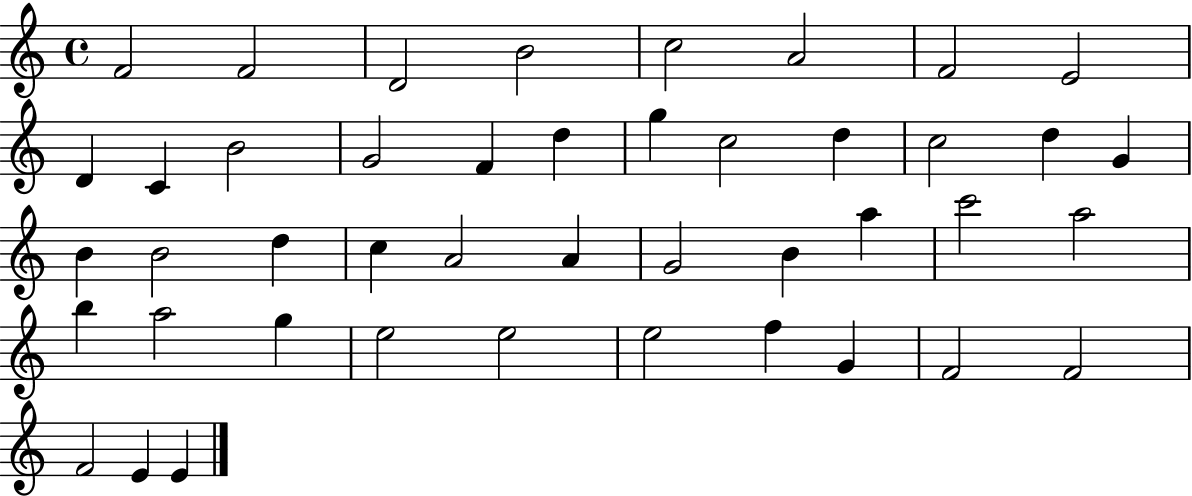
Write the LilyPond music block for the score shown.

{
  \clef treble
  \time 4/4
  \defaultTimeSignature
  \key c \major
  f'2 f'2 | d'2 b'2 | c''2 a'2 | f'2 e'2 | \break d'4 c'4 b'2 | g'2 f'4 d''4 | g''4 c''2 d''4 | c''2 d''4 g'4 | \break b'4 b'2 d''4 | c''4 a'2 a'4 | g'2 b'4 a''4 | c'''2 a''2 | \break b''4 a''2 g''4 | e''2 e''2 | e''2 f''4 g'4 | f'2 f'2 | \break f'2 e'4 e'4 | \bar "|."
}